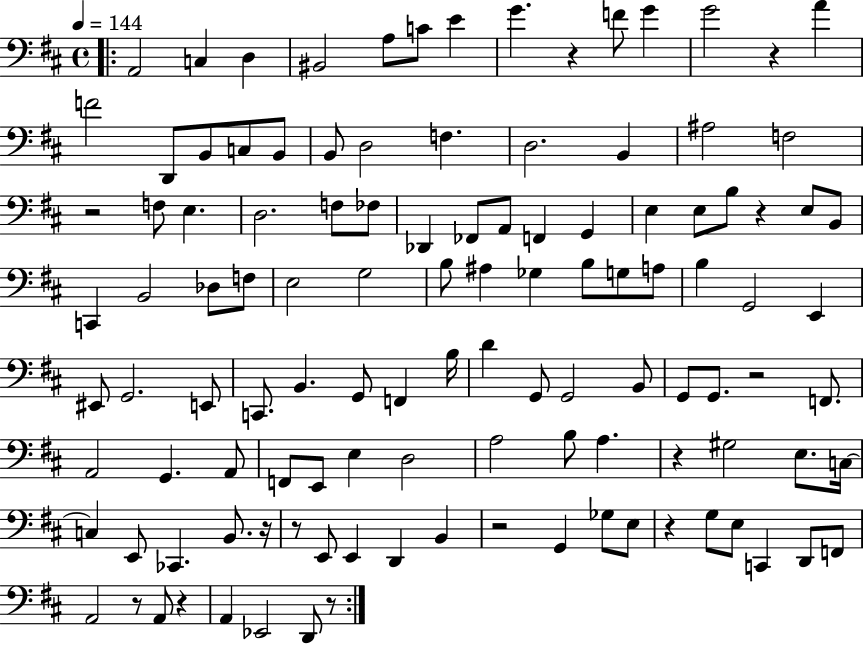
A2/h C3/q D3/q B#2/h A3/e C4/e E4/q G4/q. R/q F4/e G4/q G4/h R/q A4/q F4/h D2/e B2/e C3/e B2/e B2/e D3/h F3/q. D3/h. B2/q A#3/h F3/h R/h F3/e E3/q. D3/h. F3/e Fb3/e Db2/q Fb2/e A2/e F2/q G2/q E3/q E3/e B3/e R/q E3/e B2/e C2/q B2/h Db3/e F3/e E3/h G3/h B3/e A#3/q Gb3/q B3/e G3/e A3/e B3/q G2/h E2/q E#2/e G2/h. E2/e C2/e. B2/q. G2/e F2/q B3/s D4/q G2/e G2/h B2/e G2/e G2/e. R/h F2/e. A2/h G2/q. A2/e F2/e E2/e E3/q D3/h A3/h B3/e A3/q. R/q G#3/h E3/e. C3/s C3/q E2/e Cb2/q. B2/e. R/s R/e E2/e E2/q D2/q B2/q R/h G2/q Gb3/e E3/e R/q G3/e E3/e C2/q D2/e F2/e A2/h R/e A2/e R/q A2/q Eb2/h D2/e R/e